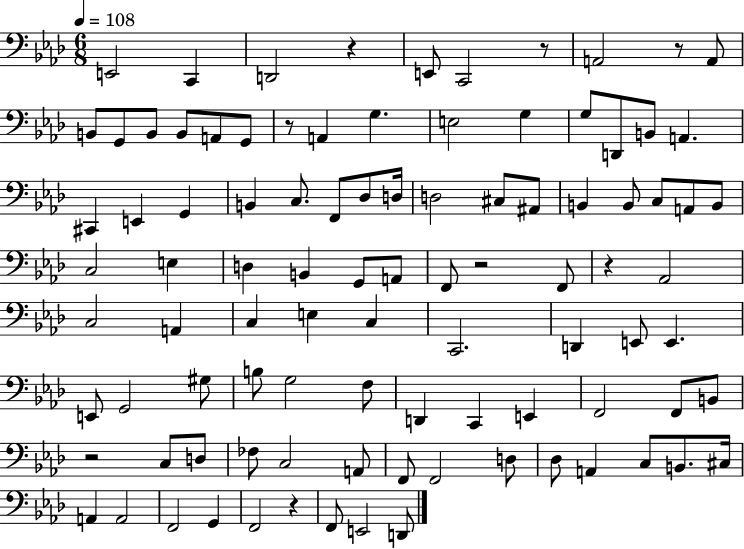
{
  \clef bass
  \numericTimeSignature
  \time 6/8
  \key aes \major
  \tempo 4 = 108
  e,2 c,4 | d,2 r4 | e,8 c,2 r8 | a,2 r8 a,8 | \break b,8 g,8 b,8 b,8 a,8 g,8 | r8 a,4 g4. | e2 g4 | g8 d,8 b,8 a,4. | \break cis,4 e,4 g,4 | b,4 c8. f,8 des8 d16 | d2 cis8 ais,8 | b,4 b,8 c8 a,8 b,8 | \break c2 e4 | d4 b,4 g,8 a,8 | f,8 r2 f,8 | r4 aes,2 | \break c2 a,4 | c4 e4 c4 | c,2. | d,4 e,8 e,4. | \break e,8 g,2 gis8 | b8 g2 f8 | d,4 c,4 e,4 | f,2 f,8 b,8 | \break r2 c8 d8 | fes8 c2 a,8 | f,8 f,2 d8 | des8 a,4 c8 b,8. cis16 | \break a,4 a,2 | f,2 g,4 | f,2 r4 | f,8 e,2 d,8 | \break \bar "|."
}